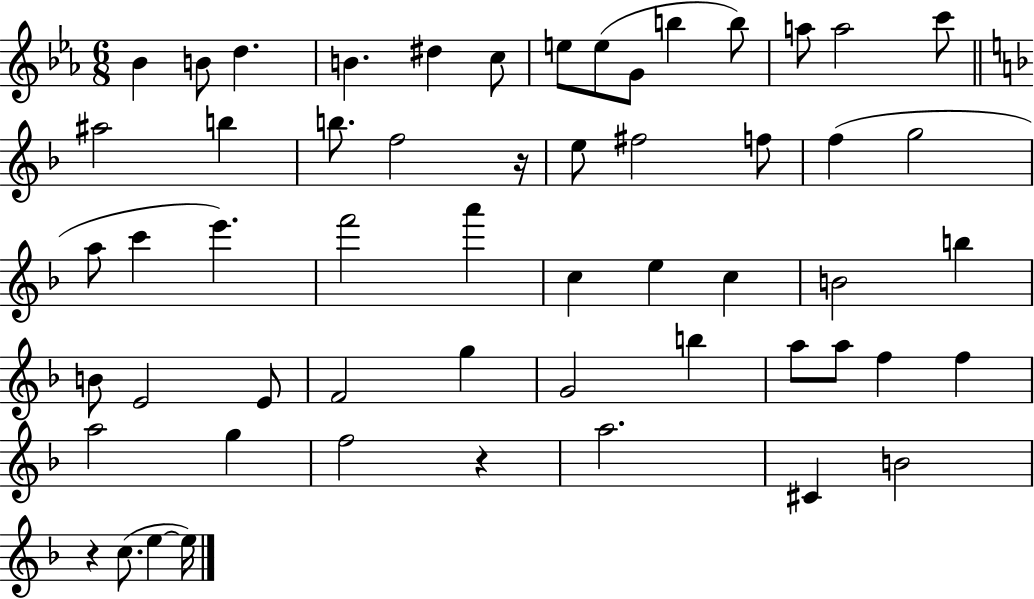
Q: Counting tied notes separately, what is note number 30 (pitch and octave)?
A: E5